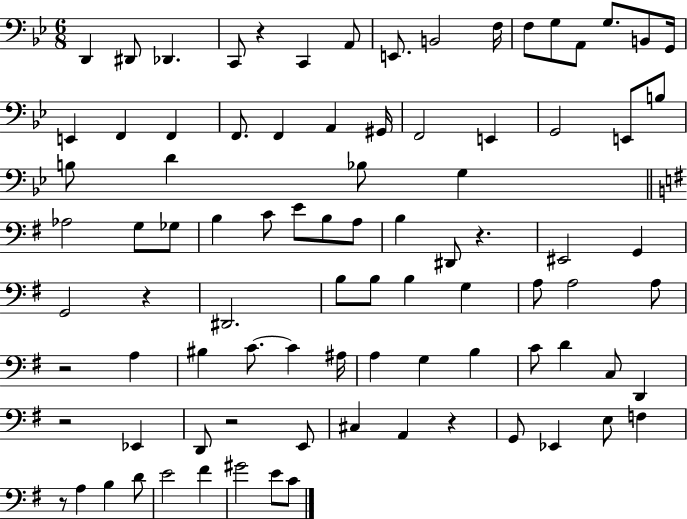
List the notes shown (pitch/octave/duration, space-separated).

D2/q D#2/e Db2/q. C2/e R/q C2/q A2/e E2/e. B2/h F3/s F3/e G3/e A2/e G3/e. B2/e G2/s E2/q F2/q F2/q F2/e. F2/q A2/q G#2/s F2/h E2/q G2/h E2/e B3/e B3/e D4/q Bb3/e G3/q Ab3/h G3/e Gb3/e B3/q C4/e E4/e B3/e A3/e B3/q D#2/e R/q. E#2/h G2/q G2/h R/q D#2/h. B3/e B3/e B3/q G3/q A3/e A3/h A3/e R/h A3/q B#3/q C4/e. C4/q A#3/s A3/q G3/q B3/q C4/e D4/q C3/e D2/q R/h Eb2/q D2/e R/h E2/e C#3/q A2/q R/q G2/e Eb2/q E3/e F3/q R/e A3/q B3/q D4/e E4/h F#4/q G#4/h E4/e C4/e